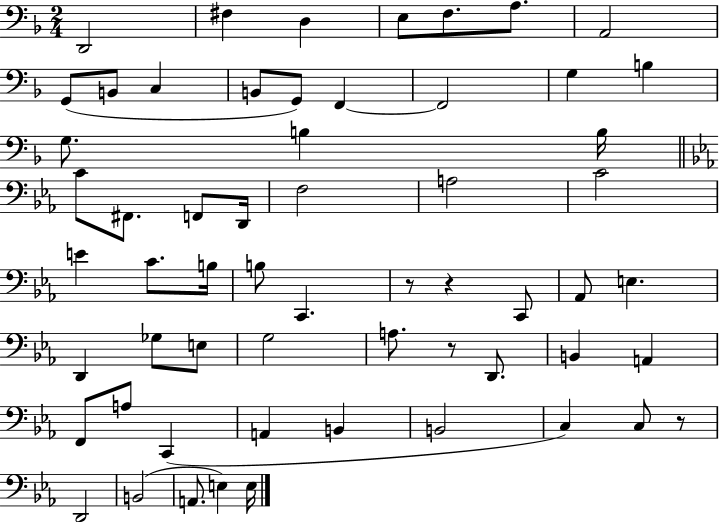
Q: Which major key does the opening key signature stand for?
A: F major